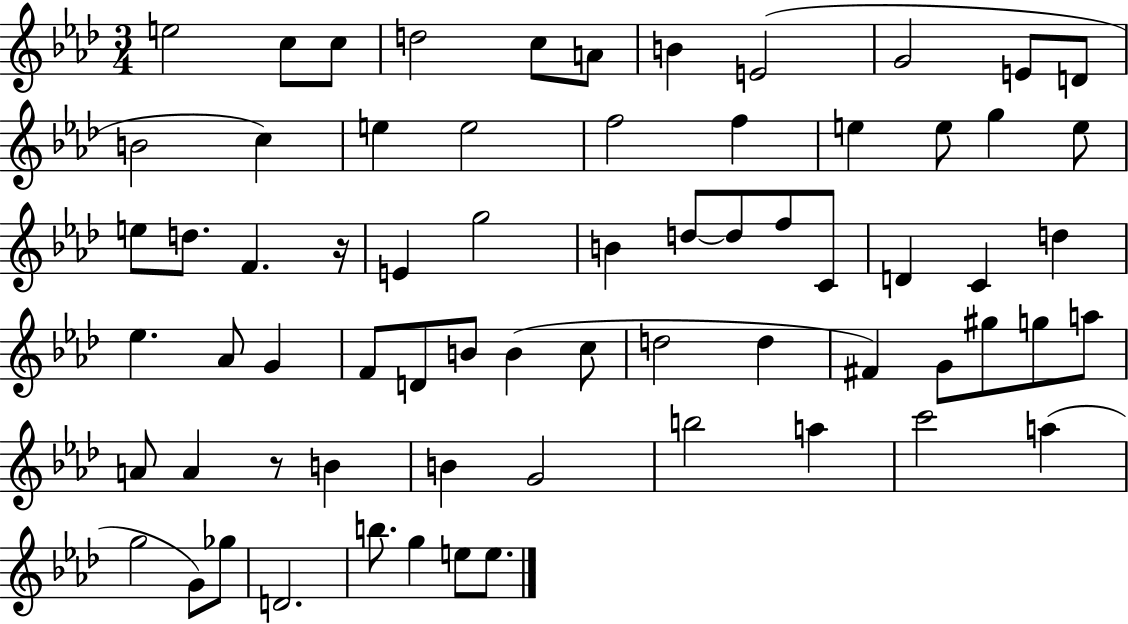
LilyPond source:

{
  \clef treble
  \numericTimeSignature
  \time 3/4
  \key aes \major
  e''2 c''8 c''8 | d''2 c''8 a'8 | b'4 e'2( | g'2 e'8 d'8 | \break b'2 c''4) | e''4 e''2 | f''2 f''4 | e''4 e''8 g''4 e''8 | \break e''8 d''8. f'4. r16 | e'4 g''2 | b'4 d''8~ d''8 f''8 c'8 | d'4 c'4 d''4 | \break ees''4. aes'8 g'4 | f'8 d'8 b'8 b'4( c''8 | d''2 d''4 | fis'4) g'8 gis''8 g''8 a''8 | \break a'8 a'4 r8 b'4 | b'4 g'2 | b''2 a''4 | c'''2 a''4( | \break g''2 g'8) ges''8 | d'2. | b''8. g''4 e''8 e''8. | \bar "|."
}